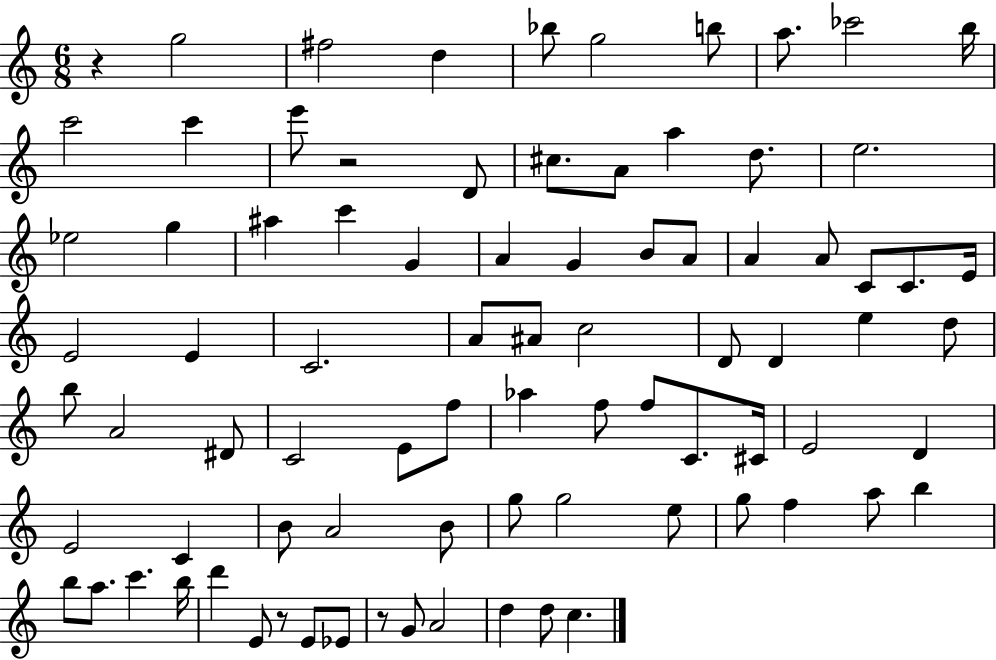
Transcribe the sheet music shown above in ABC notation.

X:1
T:
M:6/8
L:1/8
K:C
z2 g4 | ^f4 d2 | _b g4 =b | a3/2 _c'4 b/2 |
c'4 c'2 | e' z4 D | ^c3/2 A a2 d3/2 | e6 |
_e4 g2 | ^a2 c'2 G2 | A2 G2 B A | A2 A C C3/2 E/2 |
E4 E2 | C6 | A ^A c4 | D D2 e2 d |
b A4 ^D | C4 E f | _a2 f f C3/2 ^C/2 | E4 D2 |
E4 C2 | B A4 B | g g4 e | g f2 a b2 |
b a3/2 c'3 b/2 | d'2 E z E _E | z G A4 | d2 d c3 |]